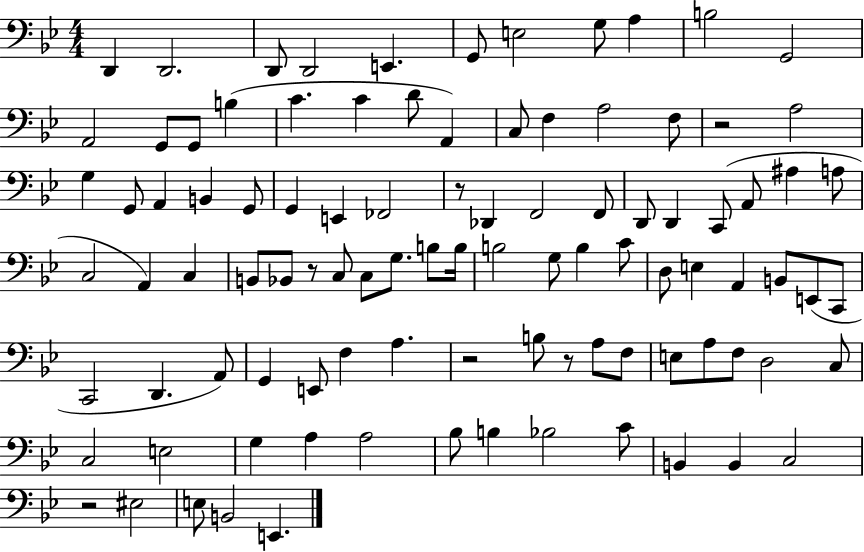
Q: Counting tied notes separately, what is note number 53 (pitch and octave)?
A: G3